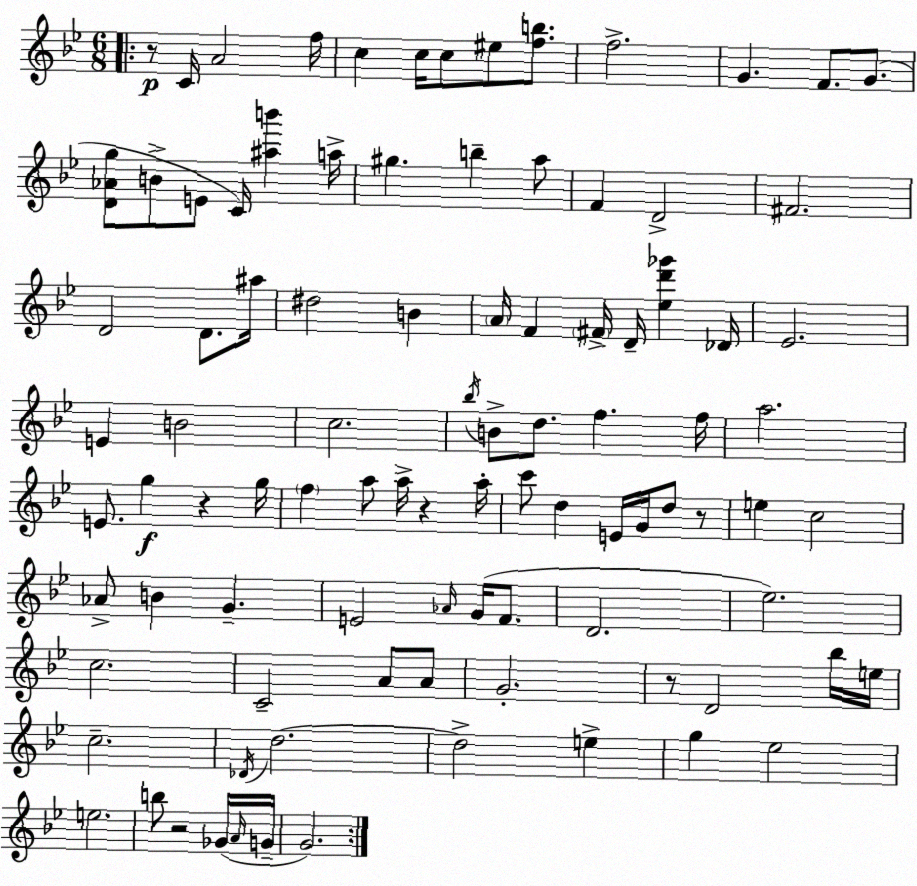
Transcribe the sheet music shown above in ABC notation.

X:1
T:
M:6/8
L:1/8
K:Gm
|: !p!z C/2 A4 f/2 | c2 c/2 c ^e [f=b]3/2 | !accent!f6 | G3 F3/2 (G3/2 |
[D_Ag] !accent!=B =E C/2) [^a=b']2 !accent!=a/2 | ^g3 !tenuto!=b2 a | F2 !accent!D4 | ^F6 |
D4 D3/2 ^a/2 | ^d4 =B2 | A/2 F2 !accent!^F/2 !tenuto!D/2 [ed'_g']2 _D/2 | E6 |
=E2 =B4 | c6 | {/b/2} !accent!=B d3/2 f3 f/2 | a6 |
=E3/2 !f!g2 z2 g/2 | f2 a !accent!a/2 z2 .a/2 | c' d2 =E/2 G/2 d z | =e2 c4 |
!accent!_A =B2 !tenuto!G3 | =E4 {_A/2} (G/2 F3/2 | D6 | e6) |
c6 | !tenuto!C4 A A | .G6 | z D4 b/2 =e/2 |
!tenuto!c6 | {/_D/2} =d6- | !accent!d4 !accent!=e2 | g2 e4 |
=e6 | =b z4 (_G/2 {A/2} !tenuto!=G/2 | G6) :|